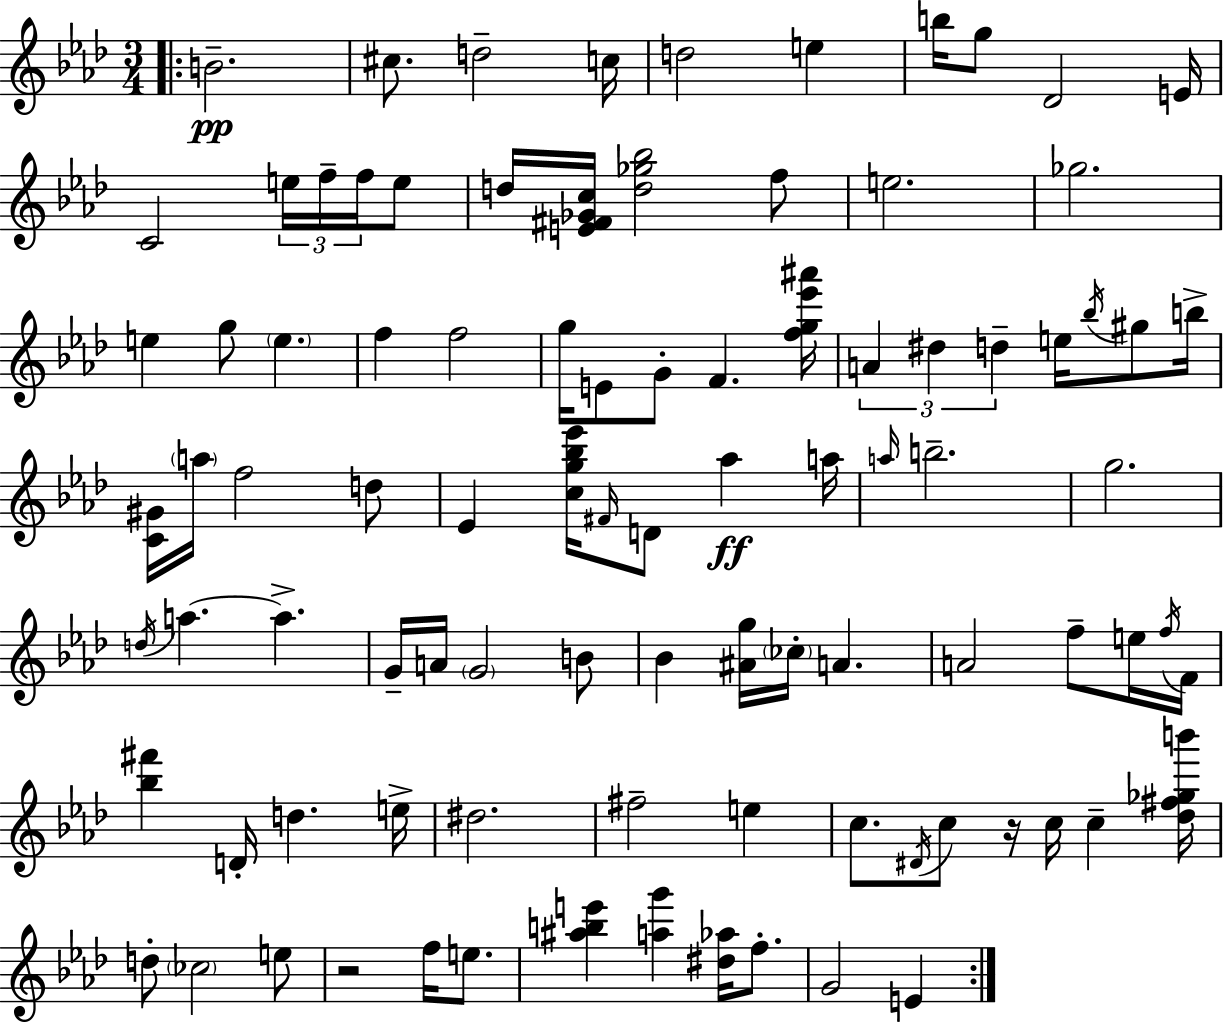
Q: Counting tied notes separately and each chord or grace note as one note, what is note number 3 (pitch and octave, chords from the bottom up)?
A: D5